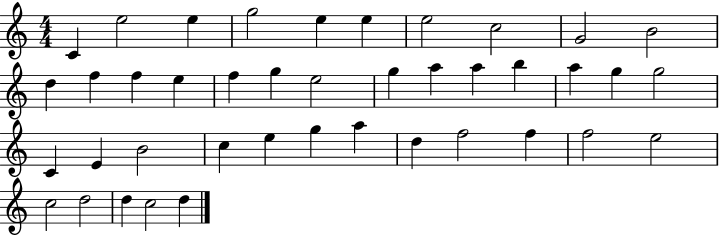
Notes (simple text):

C4/q E5/h E5/q G5/h E5/q E5/q E5/h C5/h G4/h B4/h D5/q F5/q F5/q E5/q F5/q G5/q E5/h G5/q A5/q A5/q B5/q A5/q G5/q G5/h C4/q E4/q B4/h C5/q E5/q G5/q A5/q D5/q F5/h F5/q F5/h E5/h C5/h D5/h D5/q C5/h D5/q